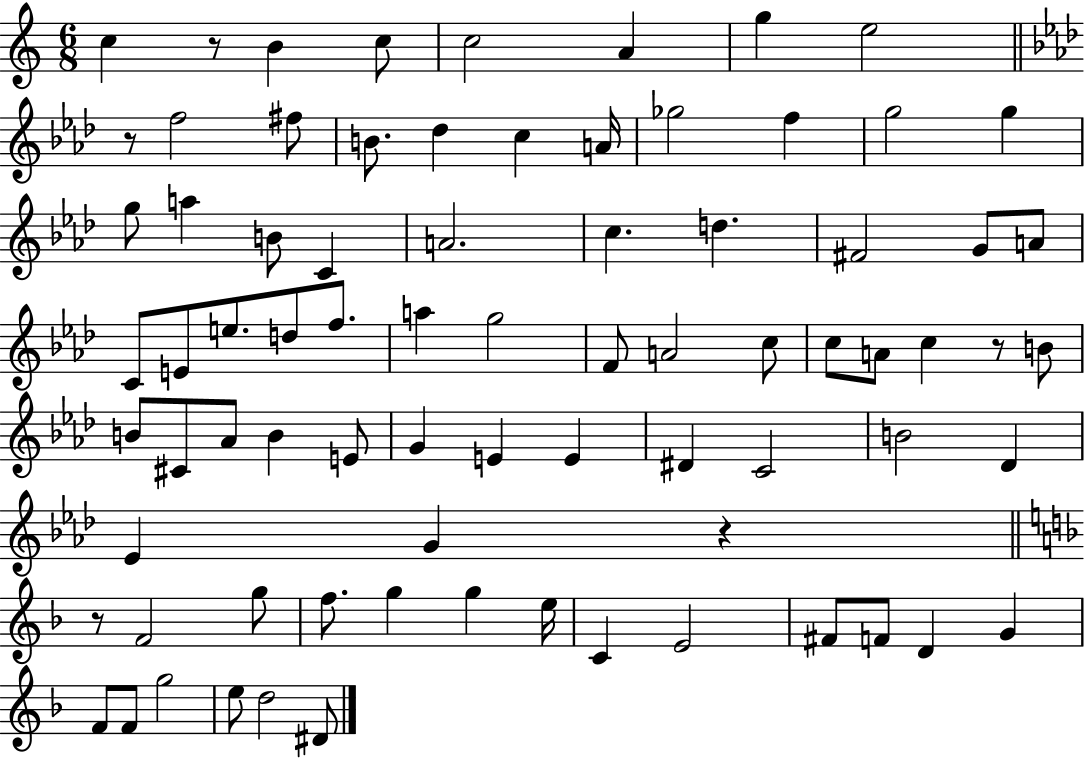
{
  \clef treble
  \numericTimeSignature
  \time 6/8
  \key c \major
  c''4 r8 b'4 c''8 | c''2 a'4 | g''4 e''2 | \bar "||" \break \key aes \major r8 f''2 fis''8 | b'8. des''4 c''4 a'16 | ges''2 f''4 | g''2 g''4 | \break g''8 a''4 b'8 c'4 | a'2. | c''4. d''4. | fis'2 g'8 a'8 | \break c'8 e'8 e''8. d''8 f''8. | a''4 g''2 | f'8 a'2 c''8 | c''8 a'8 c''4 r8 b'8 | \break b'8 cis'8 aes'8 b'4 e'8 | g'4 e'4 e'4 | dis'4 c'2 | b'2 des'4 | \break ees'4 g'4 r4 | \bar "||" \break \key d \minor r8 f'2 g''8 | f''8. g''4 g''4 e''16 | c'4 e'2 | fis'8 f'8 d'4 g'4 | \break f'8 f'8 g''2 | e''8 d''2 dis'8 | \bar "|."
}